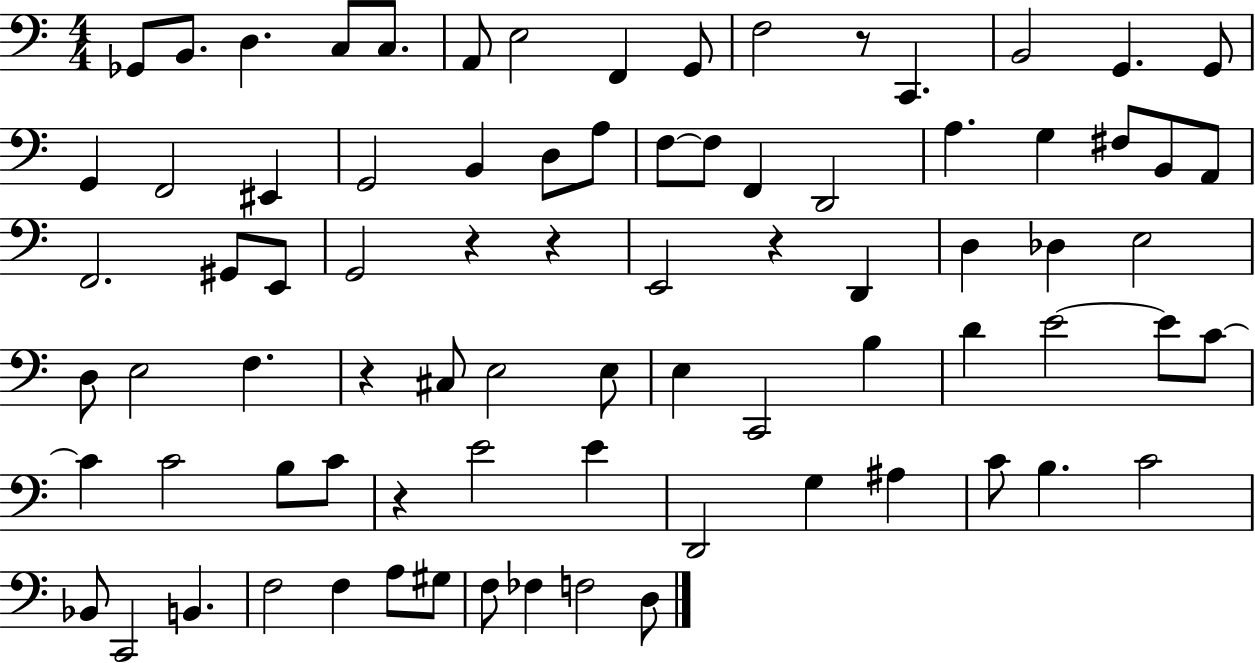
Gb2/e B2/e. D3/q. C3/e C3/e. A2/e E3/h F2/q G2/e F3/h R/e C2/q. B2/h G2/q. G2/e G2/q F2/h E#2/q G2/h B2/q D3/e A3/e F3/e F3/e F2/q D2/h A3/q. G3/q F#3/e B2/e A2/e F2/h. G#2/e E2/e G2/h R/q R/q E2/h R/q D2/q D3/q Db3/q E3/h D3/e E3/h F3/q. R/q C#3/e E3/h E3/e E3/q C2/h B3/q D4/q E4/h E4/e C4/e C4/q C4/h B3/e C4/e R/q E4/h E4/q D2/h G3/q A#3/q C4/e B3/q. C4/h Bb2/e C2/h B2/q. F3/h F3/q A3/e G#3/e F3/e Fb3/q F3/h D3/e